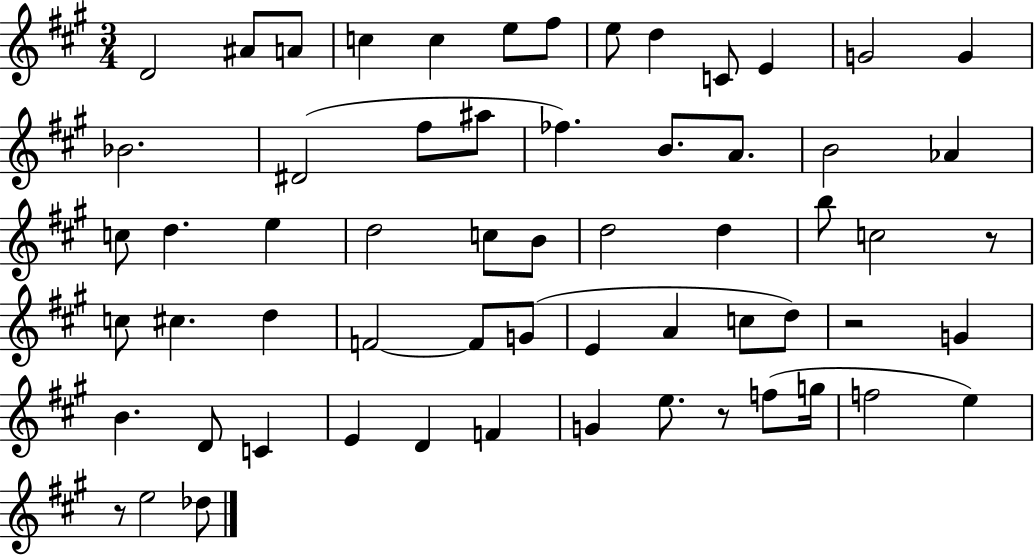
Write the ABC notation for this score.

X:1
T:
M:3/4
L:1/8
K:A
D4 ^A =A | =c2 =c2 e f | e d2 =C E2 | =G4 =G2 |
_B6 | (^D4 f ^a | _f3) B3/2 A3/2 | B4 _A2 |
=c d3 e2 | d4 =c B | d4 d2 | b =c4 z |
=c ^c3 d2 | =F4- =F (=G | E2 A2 =c d) | z4 =G2 |
B3 D =C2 | E2 D2 =F2 | =G2 e3/2 z (=f =g/2 | =f4 e2) |
z e4 _d |]